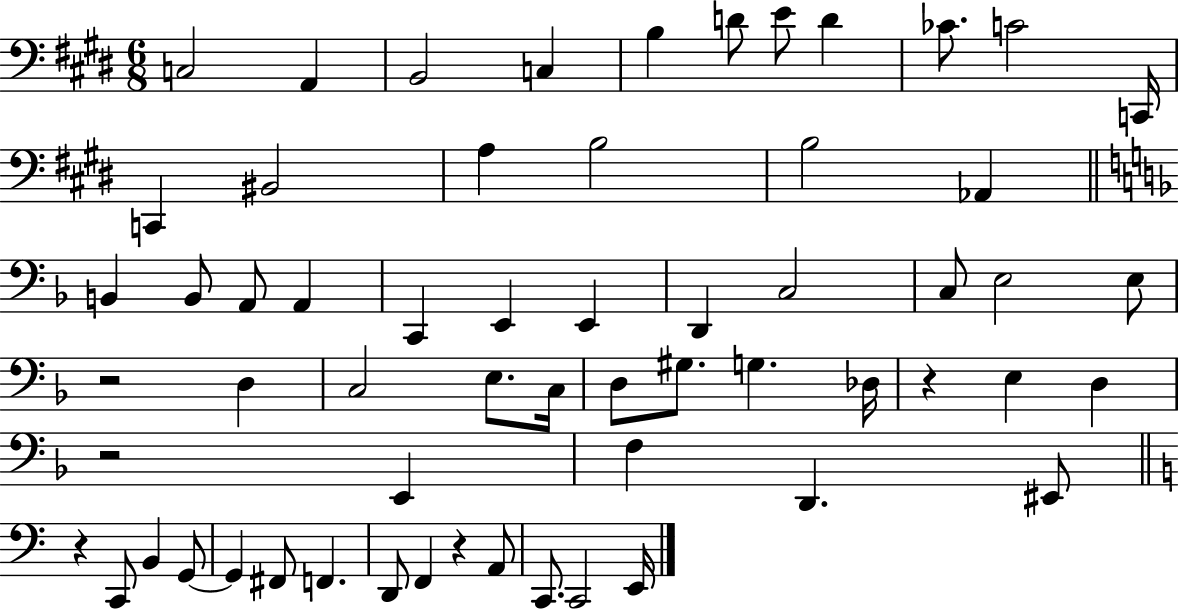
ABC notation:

X:1
T:
M:6/8
L:1/8
K:E clef=bass
=C,4 A,,2 | B,,4 =C,2 | B,2 =D E =D2 | _C3/2 =C4 =C,,/2 |
=C,,2 ^B,,4 | A,2 B,4 | B,4 _A,,2 ||
K:F clef=bass
=B,,2 =B,, A,, A,,2 | C,,2 E,,2 E,,2 | D,,2 C,4 | C, E,4 E, |
z4 D,2 | C,4 E,3/2 C,/2 | D, ^G,3/2 =G,3 _D,/2 | z2 E,2 D,2 |
z4 E,,2 | F,2 D,,3 ^E,, ||
K:C clef=bass
z2 C,, B,,2 G,,- | G,,2 ^F,, =F,,3 | D,, F,,2 z2 A,, | C,,3/2 C,,4 E,,/2 |]